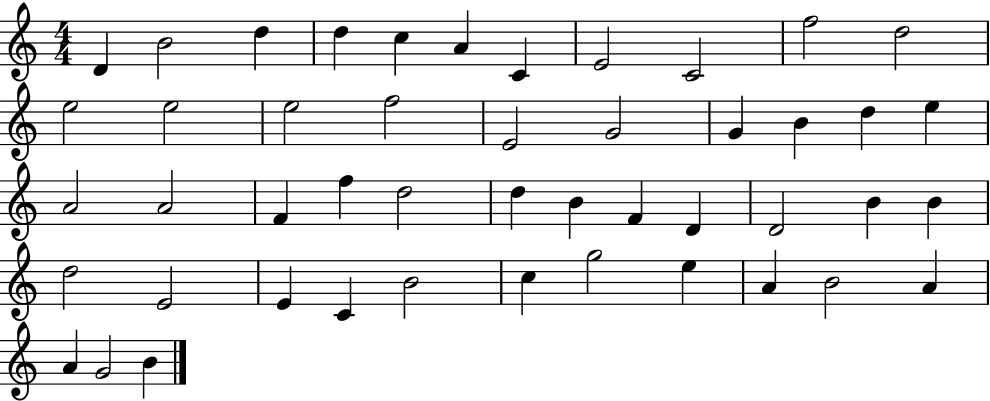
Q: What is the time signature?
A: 4/4